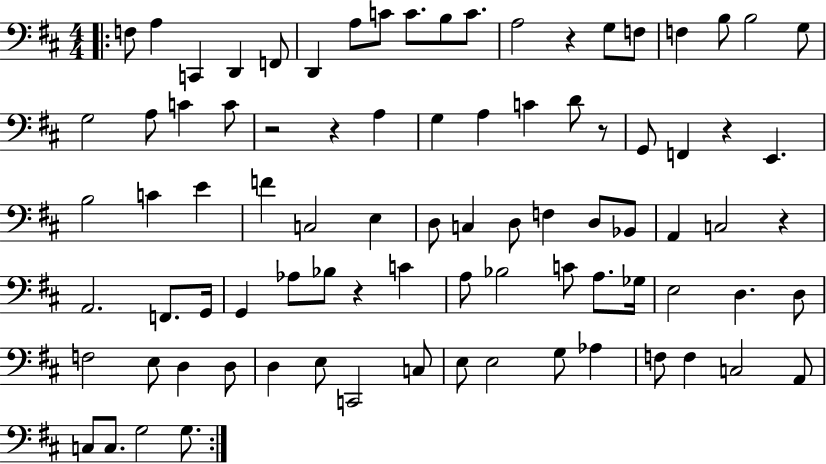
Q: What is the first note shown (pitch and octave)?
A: F3